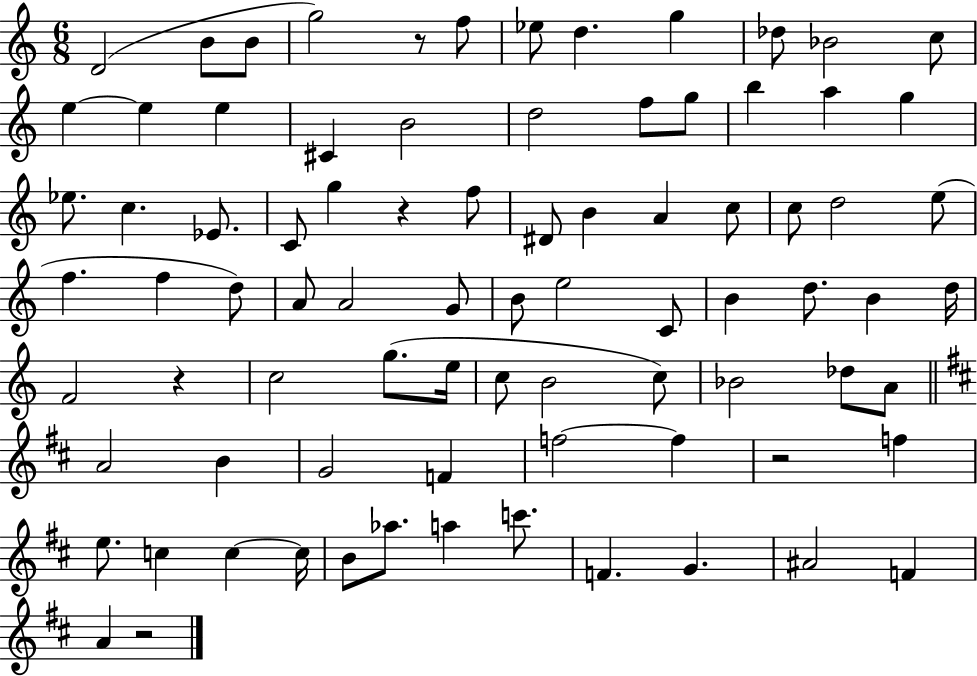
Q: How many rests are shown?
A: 5